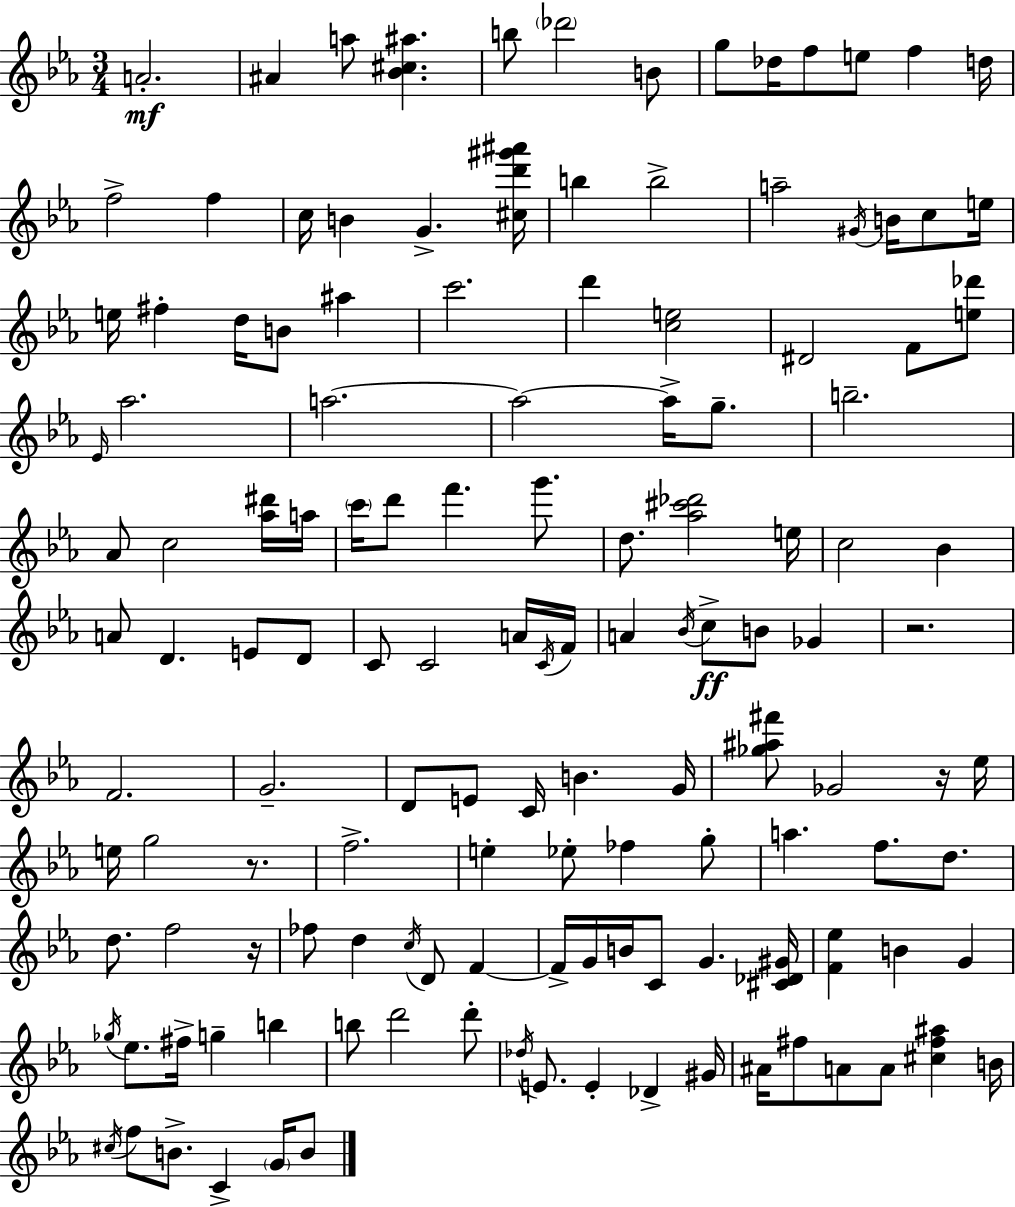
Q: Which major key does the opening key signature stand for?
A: Eb major